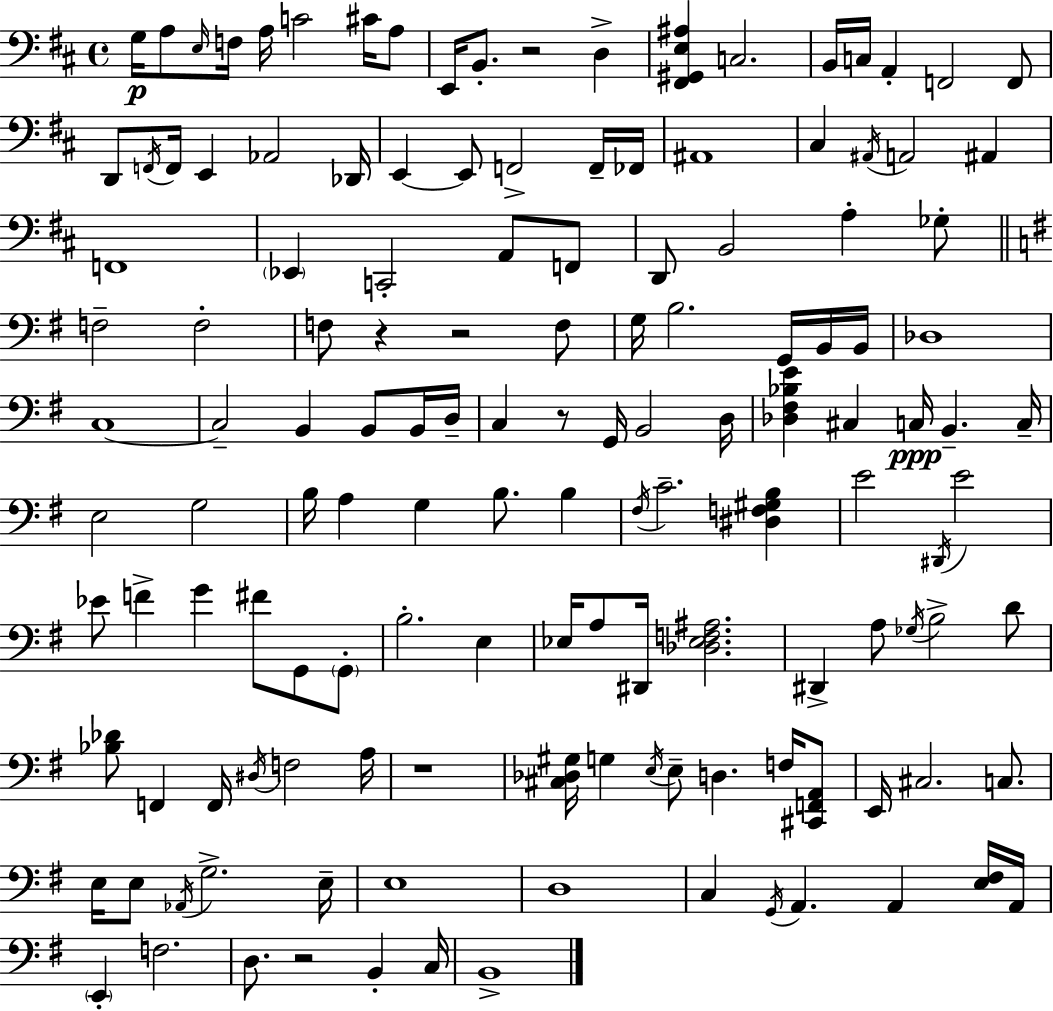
{
  \clef bass
  \time 4/4
  \defaultTimeSignature
  \key d \major
  g16\p a8 \grace { e16 } f16 a16 c'2 cis'16 a8 | e,16 b,8.-. r2 d4-> | <fis, gis, e ais>4 c2. | b,16 c16 a,4-. f,2 f,8 | \break d,8 \acciaccatura { f,16 } f,16 e,4 aes,2 des,16 | e,4~ e,8 f,2-> f,16-- fes,16 | ais,1 | cis4 \acciaccatura { ais,16 } a,2 ais,4 | \break f,1 | \parenthesize ees,4 c,2-. a,8 f,8 | d,8 b,2 a4-. ges8-. | \bar "||" \break \key g \major f2-- f2-. | f8 r4 r2 f8 | g16 b2. g,16 b,16 b,16 | des1 | \break c1~ | c2-- b,4 b,8 b,16 d16-- | c4 r8 g,16 b,2 d16 | <des fis bes e'>4 cis4 c16\ppp b,4.-- c16-- | \break e2 g2 | b16 a4 g4 b8. b4 | \acciaccatura { fis16 } c'2.-- <dis f gis b>4 | e'2 \acciaccatura { dis,16 } e'2 | \break ees'8 f'4-> g'4 fis'8 g,8 \parenthesize g,8-. | b2.-. e4 | ees16 a8 dis,16 <des ees f ais>2. | dis,4-> a8 \acciaccatura { ges16 } b2-> d'8 | \break <bes des'>8 f,4 f,16 \acciaccatura { dis16 } f2 a16 | r1 | <cis des gis>16 g4 \acciaccatura { e16 } e8-- d4. f16 <cis, f, a,>8 | e,16 cis2. c8. | \break e16 e8 \acciaccatura { aes,16 } g2.-> e16-- | e1 | d1 | c4 \acciaccatura { g,16 } a,4. a,4 <e fis>16 a,16 | \break \parenthesize e,4-. f2. | d8. r2 b,4-. c16 | b,1-> | \bar "|."
}